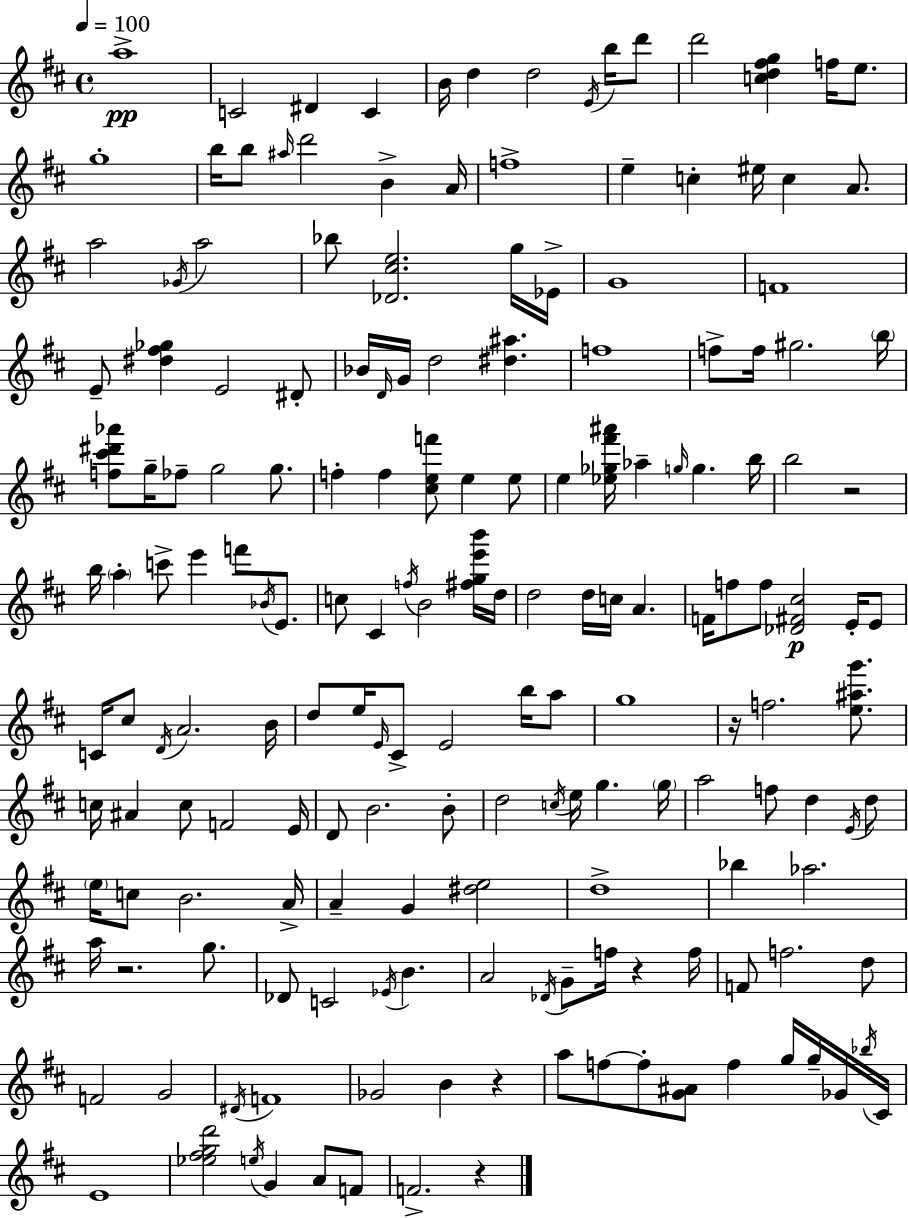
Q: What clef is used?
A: treble